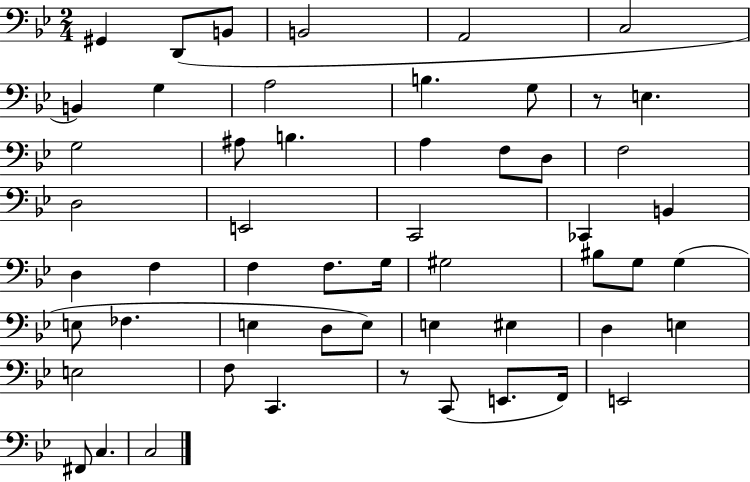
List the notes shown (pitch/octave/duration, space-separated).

G#2/q D2/e B2/e B2/h A2/h C3/h B2/q G3/q A3/h B3/q. G3/e R/e E3/q. G3/h A#3/e B3/q. A3/q F3/e D3/e F3/h D3/h E2/h C2/h Cb2/q B2/q D3/q F3/q F3/q F3/e. G3/s G#3/h B#3/e G3/e G3/q E3/e Fb3/q. E3/q D3/e E3/e E3/q E#3/q D3/q E3/q E3/h F3/e C2/q. R/e C2/e E2/e. F2/s E2/h F#2/e C3/q. C3/h